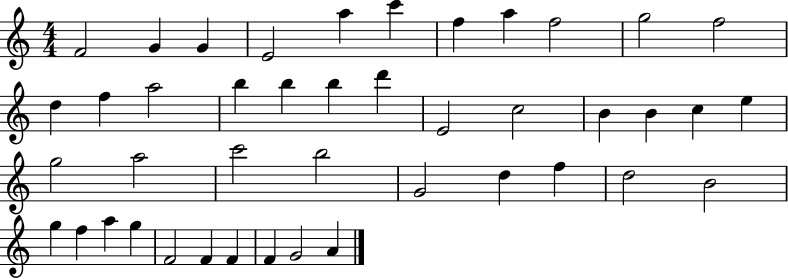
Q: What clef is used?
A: treble